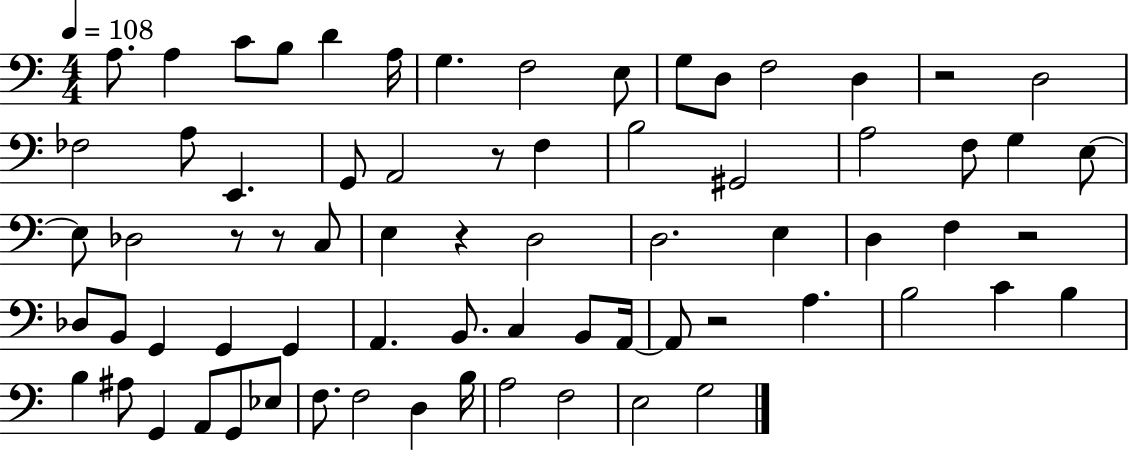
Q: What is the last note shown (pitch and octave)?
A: G3